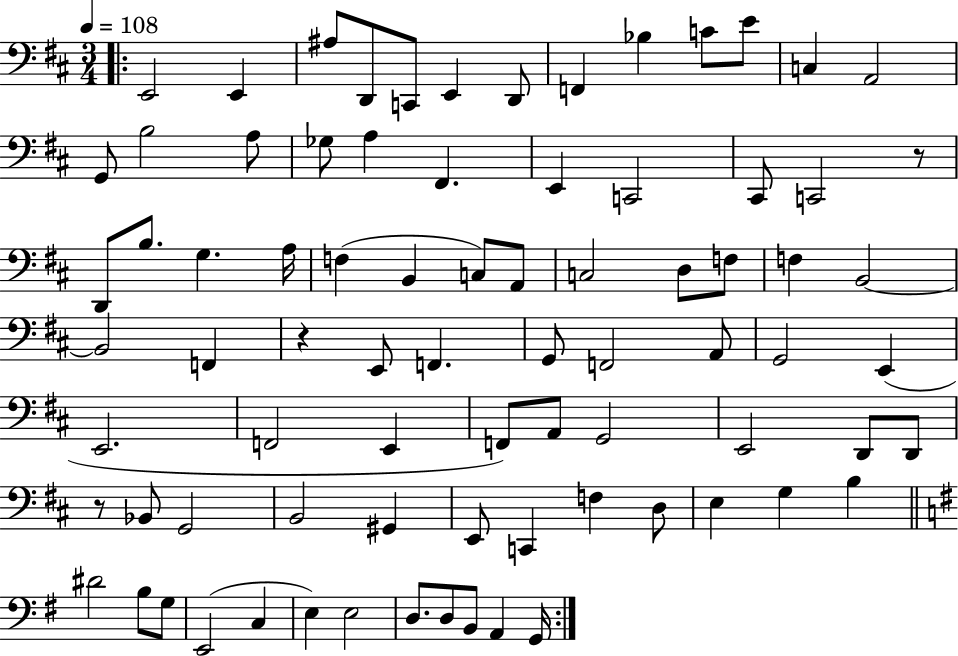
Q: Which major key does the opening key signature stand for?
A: D major